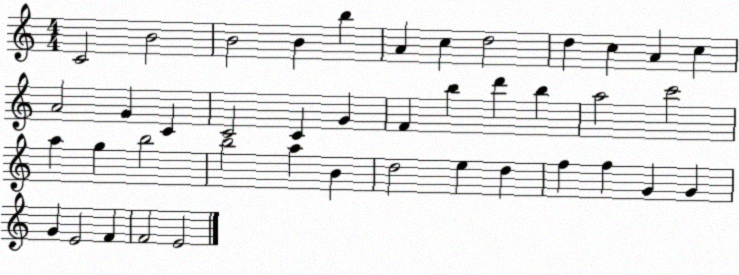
X:1
T:
M:4/4
L:1/8
K:C
C4 B4 | B4 B2 b2 | A2 c2 d4 | d2 c2 A2 c2 |
A4 G2 C2 | C4 C2 G2 | F2 b2 d'2 b2 | a4 c'4 |
a2 g2 b4 | b4 a2 B2 | d4 e2 d2 | f2 f2 G2 G2 |
G2 E4 F2 | F4 E4 |]